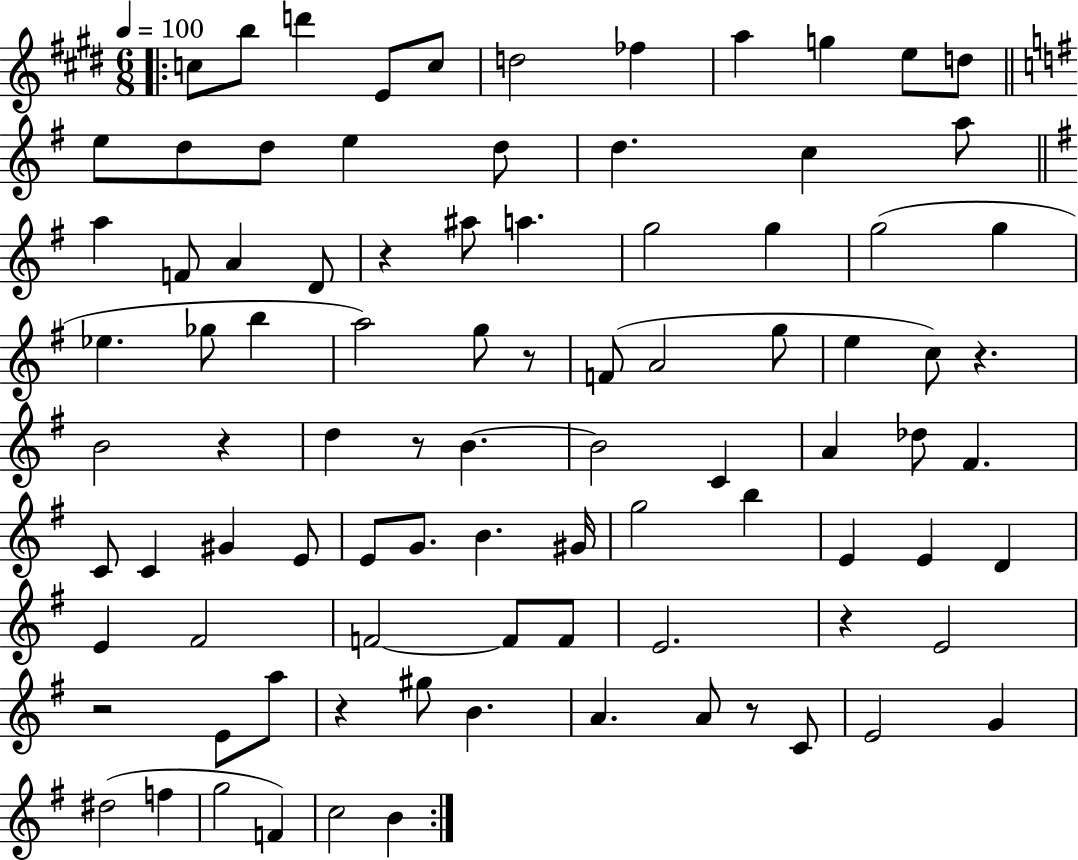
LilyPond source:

{
  \clef treble
  \numericTimeSignature
  \time 6/8
  \key e \major
  \tempo 4 = 100
  \repeat volta 2 { \bar ".|:" c''8 b''8 d'''4 e'8 c''8 | d''2 fes''4 | a''4 g''4 e''8 d''8 | \bar "||" \break \key g \major e''8 d''8 d''8 e''4 d''8 | d''4. c''4 a''8 | \bar "||" \break \key g \major a''4 f'8 a'4 d'8 | r4 ais''8 a''4. | g''2 g''4 | g''2( g''4 | \break ees''4. ges''8 b''4 | a''2) g''8 r8 | f'8( a'2 g''8 | e''4 c''8) r4. | \break b'2 r4 | d''4 r8 b'4.~ | b'2 c'4 | a'4 des''8 fis'4. | \break c'8 c'4 gis'4 e'8 | e'8 g'8. b'4. gis'16 | g''2 b''4 | e'4 e'4 d'4 | \break e'4 fis'2 | f'2~ f'8 f'8 | e'2. | r4 e'2 | \break r2 e'8 a''8 | r4 gis''8 b'4. | a'4. a'8 r8 c'8 | e'2 g'4 | \break dis''2( f''4 | g''2 f'4) | c''2 b'4 | }
}